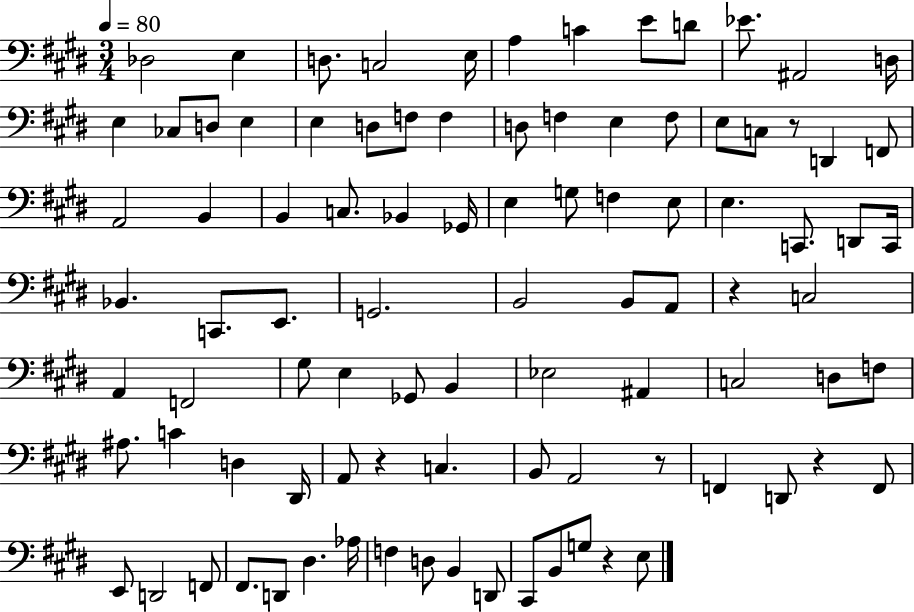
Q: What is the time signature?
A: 3/4